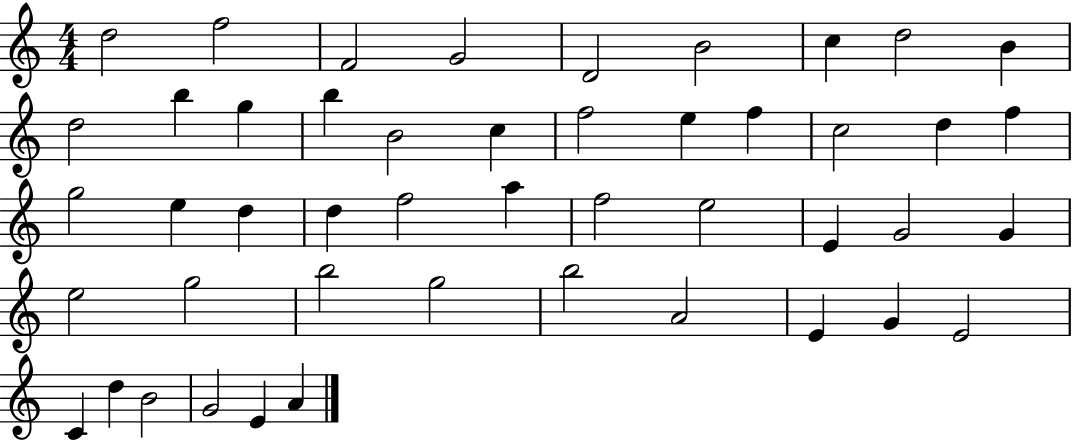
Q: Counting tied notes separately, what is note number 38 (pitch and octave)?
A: A4